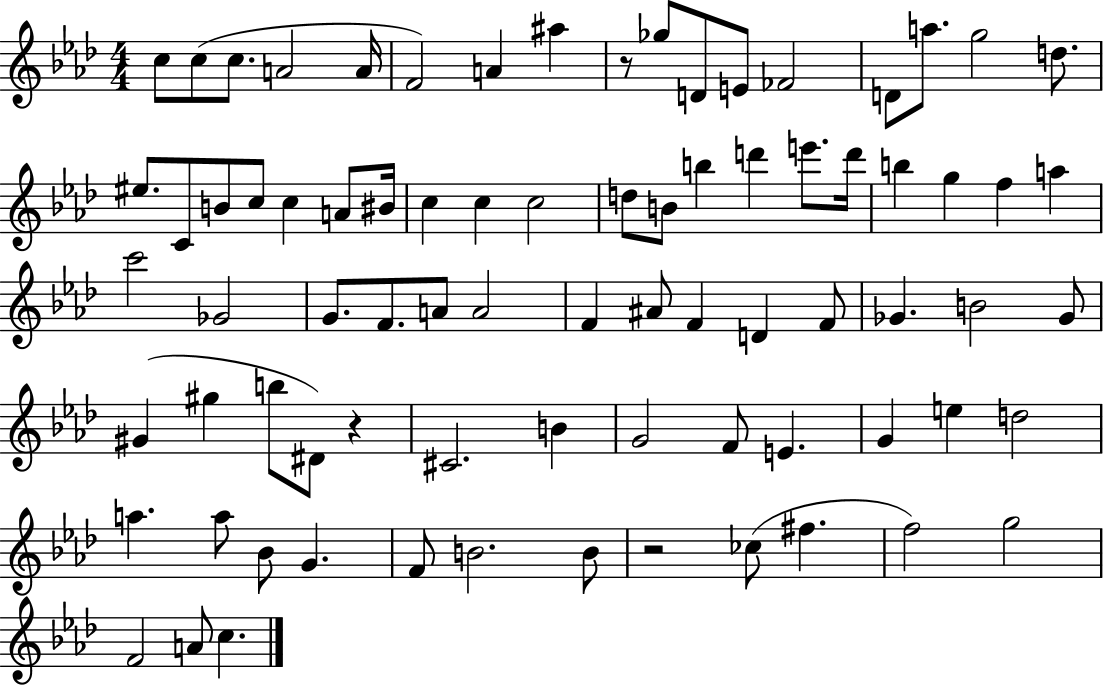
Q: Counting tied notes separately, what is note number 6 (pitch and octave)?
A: F4